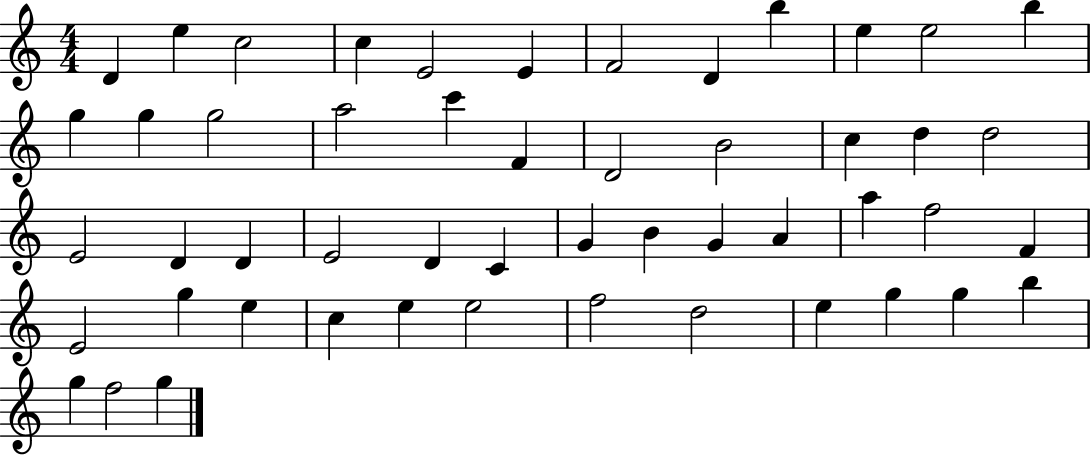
{
  \clef treble
  \numericTimeSignature
  \time 4/4
  \key c \major
  d'4 e''4 c''2 | c''4 e'2 e'4 | f'2 d'4 b''4 | e''4 e''2 b''4 | \break g''4 g''4 g''2 | a''2 c'''4 f'4 | d'2 b'2 | c''4 d''4 d''2 | \break e'2 d'4 d'4 | e'2 d'4 c'4 | g'4 b'4 g'4 a'4 | a''4 f''2 f'4 | \break e'2 g''4 e''4 | c''4 e''4 e''2 | f''2 d''2 | e''4 g''4 g''4 b''4 | \break g''4 f''2 g''4 | \bar "|."
}